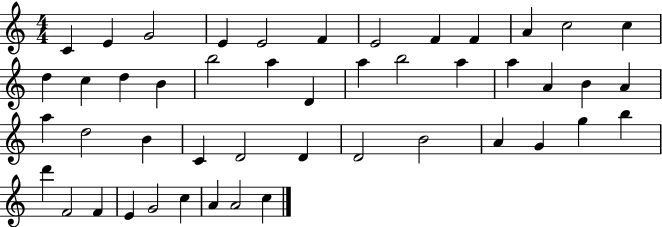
C4/q E4/q G4/h E4/q E4/h F4/q E4/h F4/q F4/q A4/q C5/h C5/q D5/q C5/q D5/q B4/q B5/h A5/q D4/q A5/q B5/h A5/q A5/q A4/q B4/q A4/q A5/q D5/h B4/q C4/q D4/h D4/q D4/h B4/h A4/q G4/q G5/q B5/q D6/q F4/h F4/q E4/q G4/h C5/q A4/q A4/h C5/q